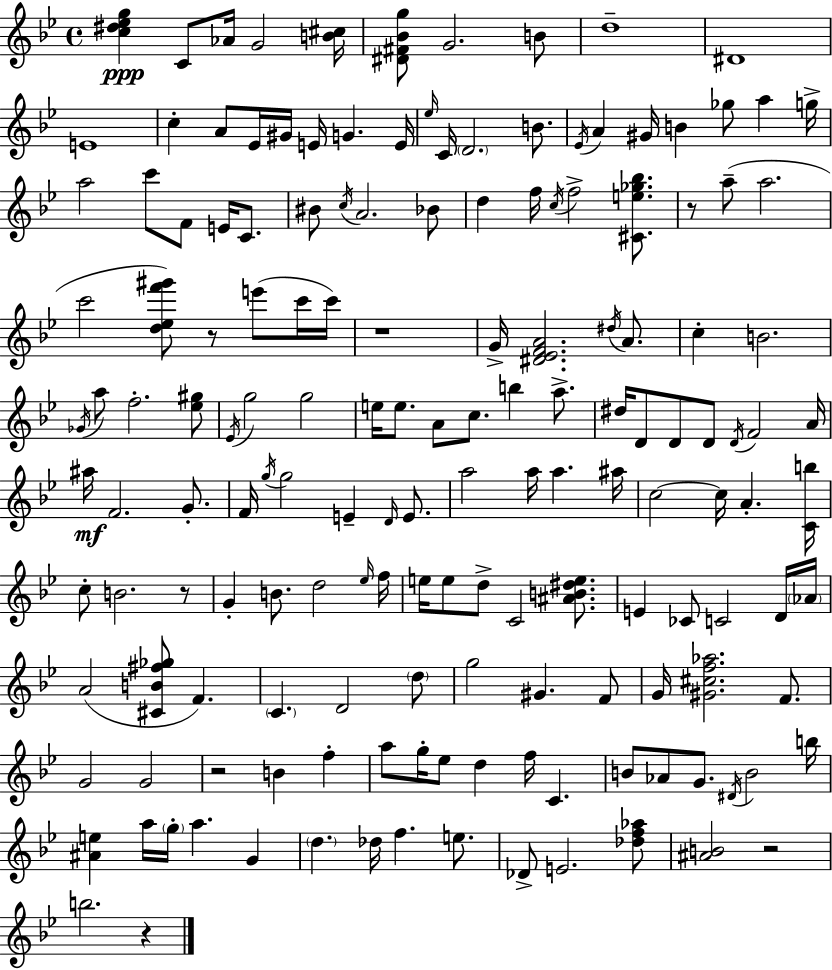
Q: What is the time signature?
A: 4/4